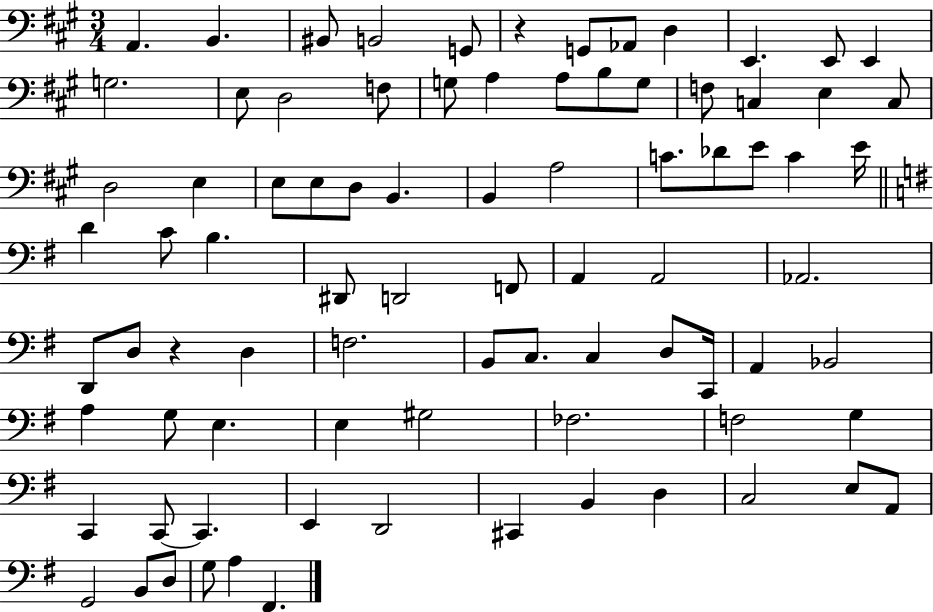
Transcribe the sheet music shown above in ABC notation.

X:1
T:
M:3/4
L:1/8
K:A clef=bass
A,,3 B,,3 | ^B,, =B,,4 =G,, | z2 =G,, _A,, D,2 | E,,3 E,, E,,2 |
=G,6 | E, D,4 =F, | =G, A,2 A, B, =G, | =F, =C,2 E,2 =C, |
D,4 E,2 | E, E, D, B,,3 | B,,2 A,4 | =C3/2 _D E =C2 E/2 ||
K:Em clef=bass
D2 C B,3 | ^D,, =D,,4 =F,, | A,,2 A,,4 | _A,,6 |
D,, D, z2 D,2 | =F,6 | B,, C,3/2 C,2 D, C,,/2 | A,,2 _B,,4 |
A,2 G, E,3 | E,2 ^G,4 | _F,6 | =F,4 G,2 |
C,,2 C,,- C,,3 | E,,2 D,,4 | ^C,,2 B,,2 D,2 | C,4 E, A,, |
G,,4 B,, D, | G, A,2 F,,3 |]